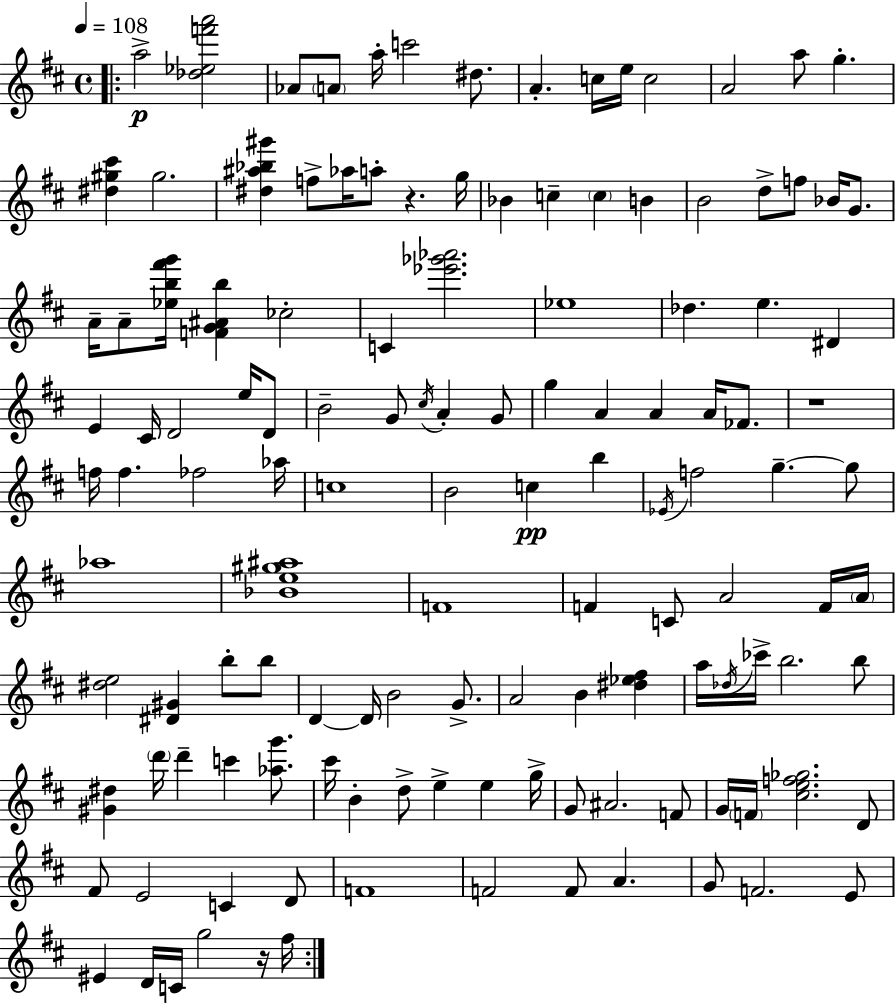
A5/h [Db5,Eb5,F6,A6]/h Ab4/e A4/e A5/s C6/h D#5/e. A4/q. C5/s E5/s C5/h A4/h A5/e G5/q. [D#5,G#5,C#6]/q G#5/h. [D#5,A#5,Bb5,G#6]/q F5/e Ab5/s A5/e R/q. G5/s Bb4/q C5/q C5/q B4/q B4/h D5/e F5/e Bb4/s G4/e. A4/s A4/e [Eb5,B5,F#6,G6]/s [F4,G4,A#4,B5]/q Cb5/h C4/q [Eb6,Gb6,Ab6]/h. Eb5/w Db5/q. E5/q. D#4/q E4/q C#4/s D4/h E5/s D4/e B4/h G4/e {C#5/s} A4/q G4/e G5/q A4/q A4/q A4/s Fb4/e. R/w F5/s F5/q. Fb5/h Ab5/s C5/w B4/h C5/q B5/q {Eb4/s} F5/h G5/q. G5/e Ab5/w [Bb4,E5,G#5,A#5]/w F4/w F4/q C4/e A4/h F4/s A4/s [D#5,E5]/h [D#4,G#4]/q B5/e B5/e D4/q D4/s B4/h G4/e. A4/h B4/q [D#5,Eb5,F#5]/q A5/s {Db5/s} Cb6/s B5/h. B5/e [G#4,D#5]/q D6/s D6/q C6/q [Ab5,G6]/e. C#6/s B4/q D5/e E5/q E5/q G5/s G4/e A#4/h. F4/e G4/s F4/s [C#5,E5,F5,Gb5]/h. D4/e F#4/e E4/h C4/q D4/e F4/w F4/h F4/e A4/q. G4/e F4/h. E4/e E#4/q D4/s C4/s G5/h R/s F#5/s